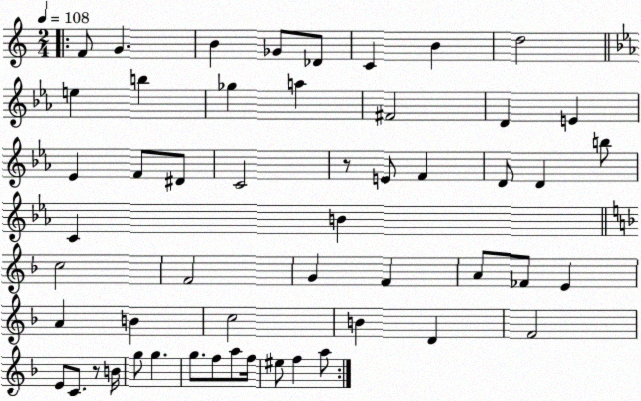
X:1
T:
M:2/4
L:1/8
Q:1/4=108
K:C
|: F G3 | B2 _G _D | C2 B2 | d4 ||
K:Eb
=e2 =b2 | _g2 =a2 | ^F4 | D2 =E2 |
E2 F ^D | C4 | z =E F2 | D D2 =b |
C2 =B2 ||
K:F
c4 | F4 | G2 F2 | A _F E2 |
A2 =B2 | c4 | =B2 D2 | F4 |
E C3/2 z =B/2 | g g3 | g3/2 f a f/2 | ^e f2 a :|